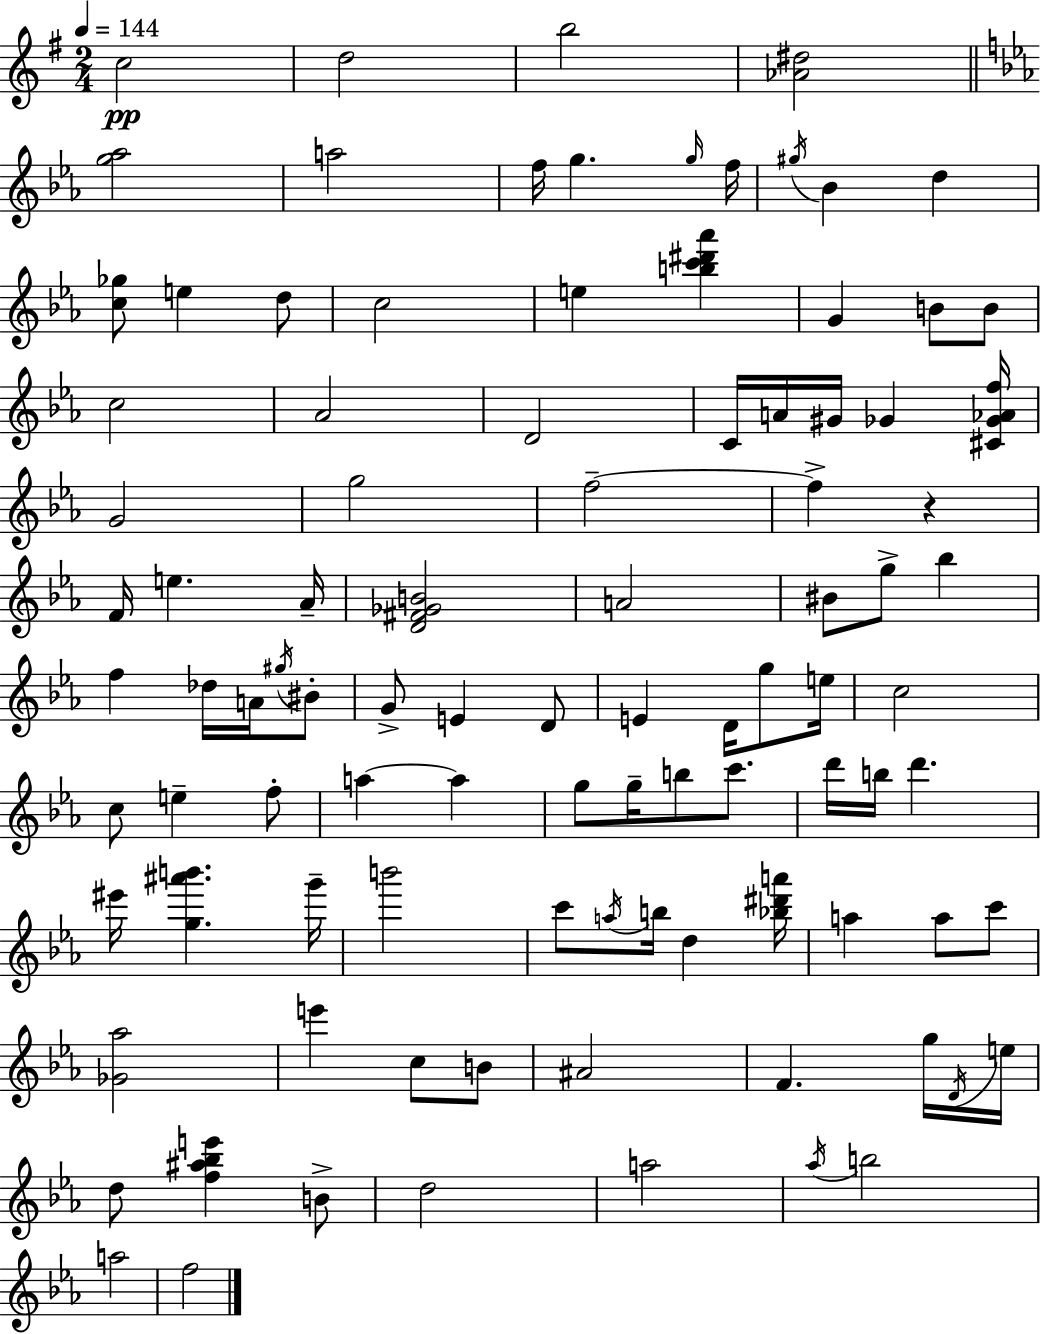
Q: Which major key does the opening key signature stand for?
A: G major